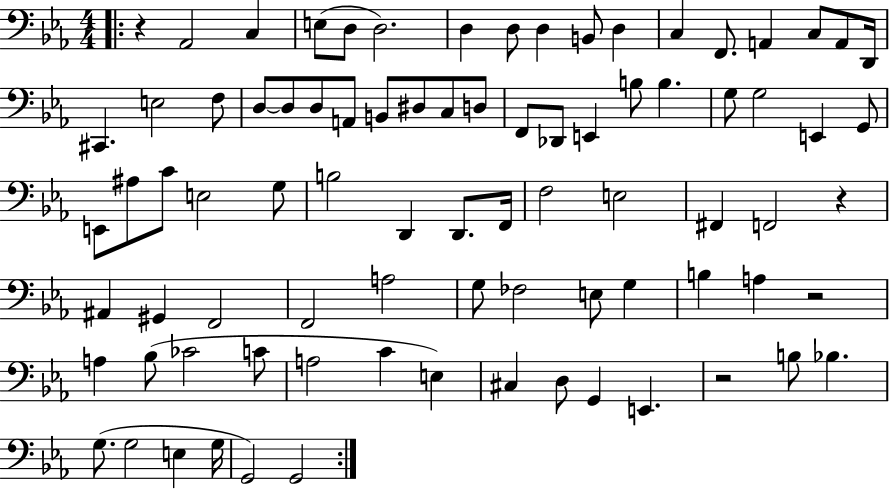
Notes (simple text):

R/q Ab2/h C3/q E3/e D3/e D3/h. D3/q D3/e D3/q B2/e D3/q C3/q F2/e. A2/q C3/e A2/e D2/s C#2/q. E3/h F3/e D3/e D3/e D3/e A2/e B2/e D#3/e C3/e D3/e F2/e Db2/e E2/q B3/e B3/q. G3/e G3/h E2/q G2/e E2/e A#3/e C4/e E3/h G3/e B3/h D2/q D2/e. F2/s F3/h E3/h F#2/q F2/h R/q A#2/q G#2/q F2/h F2/h A3/h G3/e Fb3/h E3/e G3/q B3/q A3/q R/h A3/q Bb3/e Cb4/h C4/e A3/h C4/q E3/q C#3/q D3/e G2/q E2/q. R/h B3/e Bb3/q. G3/e. G3/h E3/q G3/s G2/h G2/h